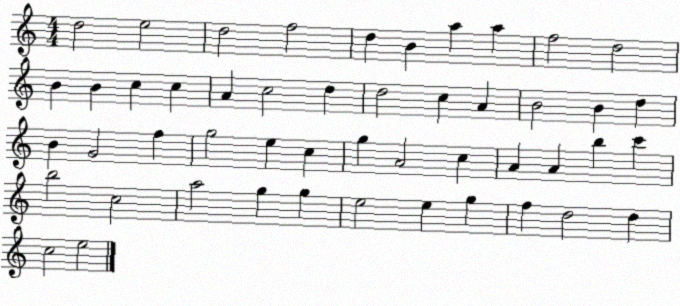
X:1
T:
M:4/4
L:1/8
K:C
d4 e4 | d4 f4 | d2 B2 a2 a2 | f4 d4 |
B2 B2 c2 c2 | A2 c4 d2 | d4 c2 A2 | B4 B2 d2 |
B2 G4 f2 | g4 e2 c2 | g2 A4 c2 | A2 A2 b2 c'2 |
b4 c4 | a4 g2 g2 | e4 e2 g2 | f2 d4 d2 |
c4 e4 |]